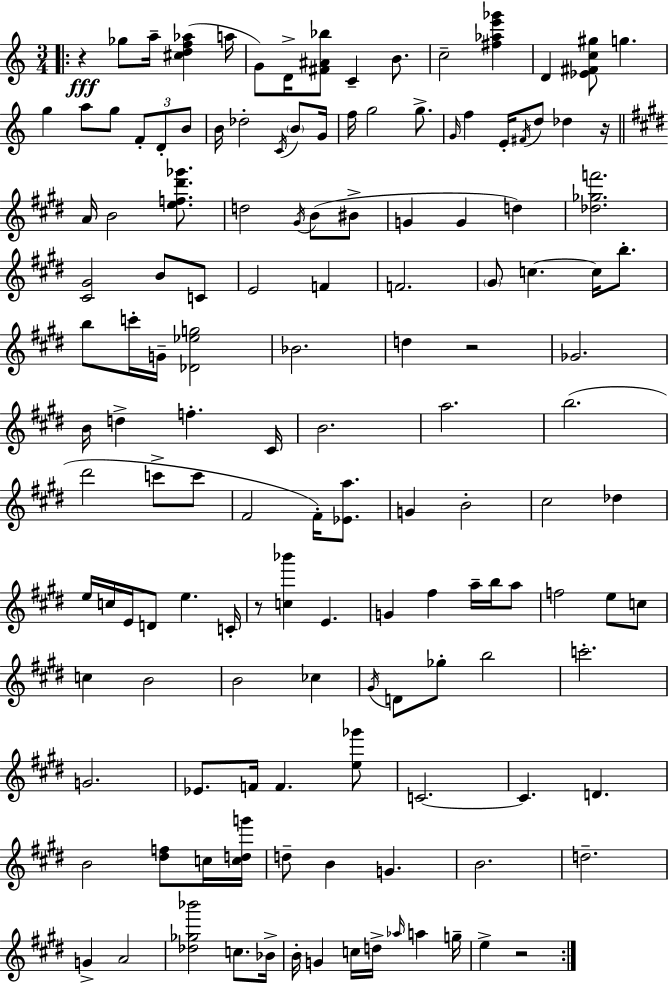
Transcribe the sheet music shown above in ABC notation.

X:1
T:
M:3/4
L:1/8
K:C
|: !fff!z2 _g !tenuto!a/2 ([^cdf_a]2 =a/2 | G) !accent!D/2 [^F^A_b] !tenuto!C2 =B3/2 | !tenuto!c4 [^f_ae'_g']2 | D2 [_E^Fc^g] =g3 |
g2 a g (3.F .D B | B/2 ._d4 {/C/2} B G/2 | f/2 g4 !accent!g3/2 | {G/2} f2 .E/2 {/^F/2} d _d2 z/2 ||
K:E
A/2 B4 [e=fd'_g']3/2 | =d4 {/G/2} (B !accent!^B | =G2 =G2 =d2) | [_d_g=f']6 |
[CG]4 B =C | E4 =F2 | =F6 | G =c3- =c/2 .b3/2 |
b .=c'/2 !tenuto!=G/2 [_D_e=g]4 | _B6 | =d2 z4 | _G6 |
B/2 !accent!=d2 .=f3 C/2 | B6 | a6 | (b6 |
d'4 !accent!=c' =c' | F4 .F/2) [_Ea]3/2 | =G2 .B4 | c4 _d2 |
e/2 =c/2 E/2 =D e3 .=C/2 | z [=c_b']2 E3 | =G2 f2 !tenuto!a/2 b/2 a | =f4 e =c |
=c2 B4 | B4 _c2 | {/G/2} =D ._g b4 | .=c'6 |
=G6 | _E3/2 =F/2 =F3 [=e_g'] | =C6- | =C3 =D3 |
B4 [d=f] =c/2 [=c=d=g']/2 | !tenuto!=d B2 =G3 | B6 | !tenuto!=d6 |
!accent!=G2 A4 | [_d_g_b']4 =c3/2 !accent!_B/2 | .B/2 =G2 =c/2 !accent!=d/2 {_a/2} =a2 !tenuto!=g/2 | !accent!e2 z4 :|